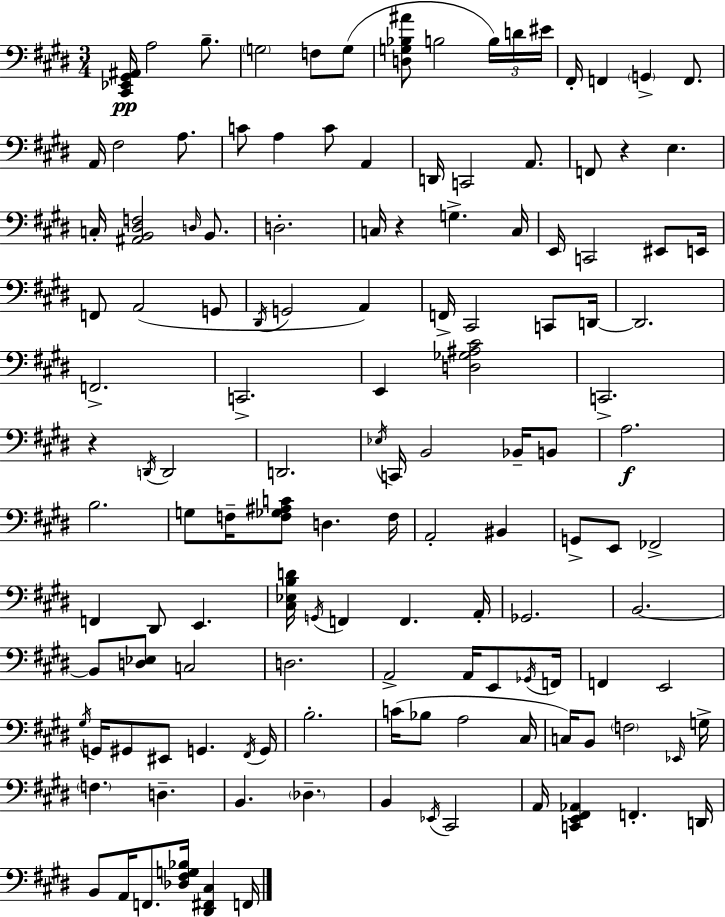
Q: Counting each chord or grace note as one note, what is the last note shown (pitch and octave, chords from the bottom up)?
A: F2